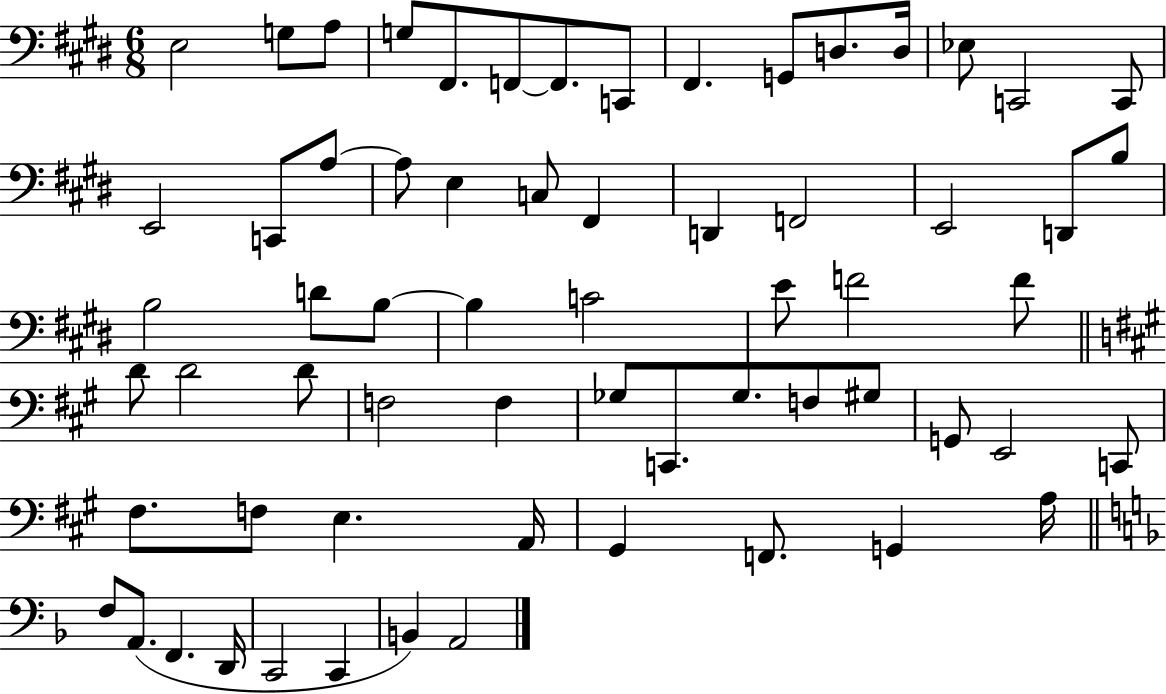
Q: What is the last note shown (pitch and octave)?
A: A2